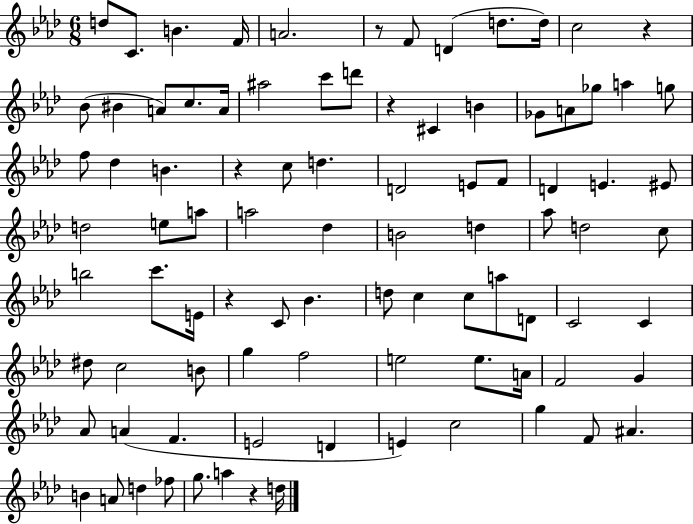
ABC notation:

X:1
T:
M:6/8
L:1/8
K:Ab
=d C3/2 =B3 F/2 | =A6 | z F (=D2 =d3/2 =d/2) | c4 z2 |
(B ^B2 =A) c3/2 =A/2 | ^a4 c' =d' | z2 ^C2 =B2 | _G =A _g =a2 =g |
f d2 =B3 | z2 c =d3 | =D4 =E F | =D2 =E3 ^E |
=d4 =e =a | =a4 d2 | =B4 =d2 | a =d4 c |
=b4 c'3/2 =E/2 | z2 C B3 | =d c2 c =a =D | C4 C2 |
^d c4 =B | g2 f4 | =e4 =e3/2 =A/2 | F4 G2 |
A (=A2 F3 | =E4 =D2 | =E2) c4 | g2 F ^A3 |
=B2 =A =d2 _f | g3/2 =a2 z2 =d/2 |]